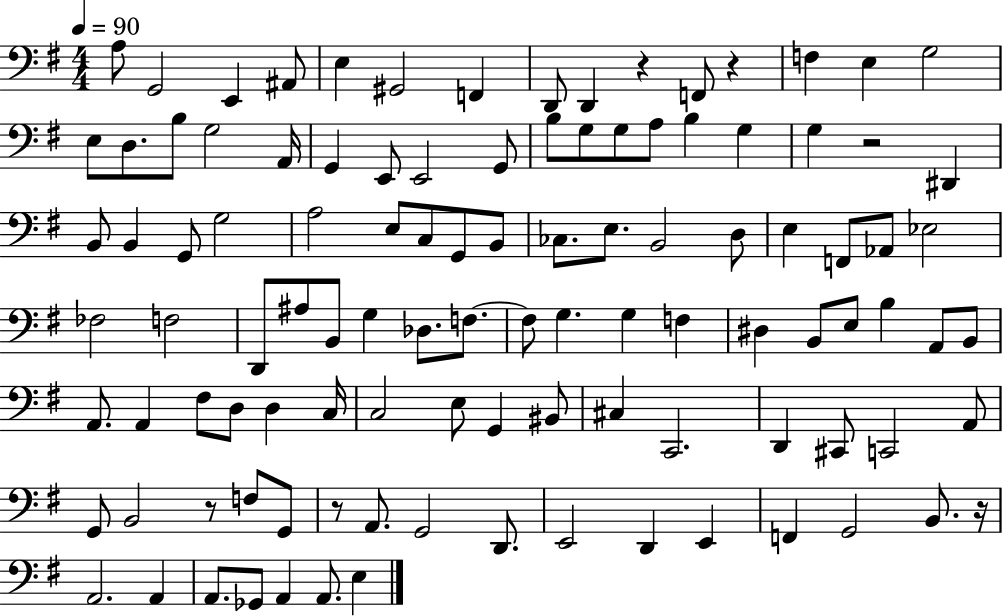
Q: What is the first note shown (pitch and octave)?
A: A3